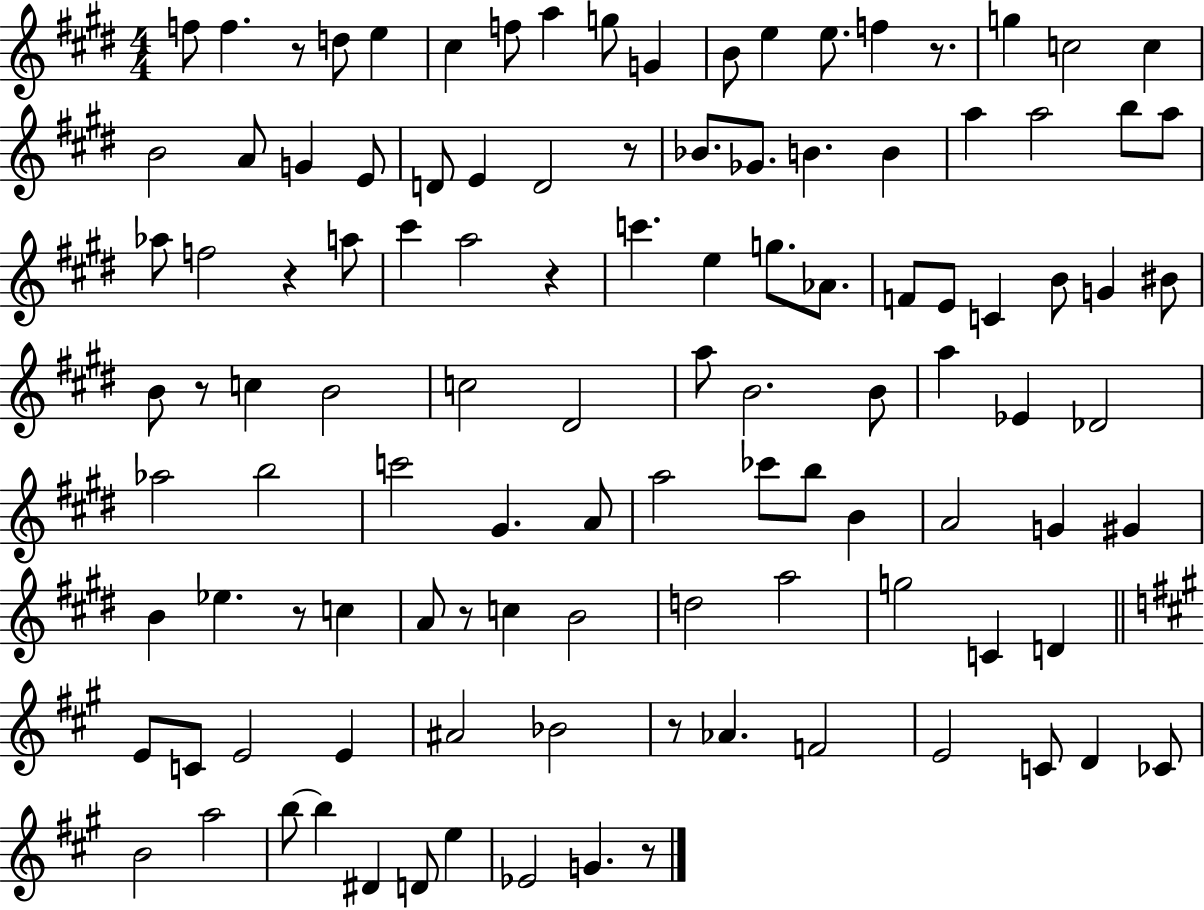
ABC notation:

X:1
T:
M:4/4
L:1/8
K:E
=f =f3 z =d e2 | c2 =f a2 =g =G2 | B e2 e3/2 =f2 z3/2 | =g2 =c4 =c2 |
B4 A =G2 E | =D E2 =D4 z | _B3/2 _G3/2 =B3 =B2 | a2 a4 b a |
_a =f4 z2 =a | c'2 a4 z2 | =c'3 e2 =g3/2 _A3/2 | =F E =C2 B =G2 ^B |
B z =c2 B4 | =c4 D4 | a B6 B | a2 _E2 _D4 |
_a4 b4 | =c'4 G3 A | a4 _c' b B2 | A4 =G2 ^G2 |
B2 _e3 z =c2 | A z =c2 B4 | =d4 a4 | =g4 =C2 =D2 ||
K:A
E =C E4 E2 | ^A4 _B4 | z _A3 =F4 | E4 =C D2 _C |
B4 a4 | b- b2 ^D2 =D e2 | _E4 =G3 z |]